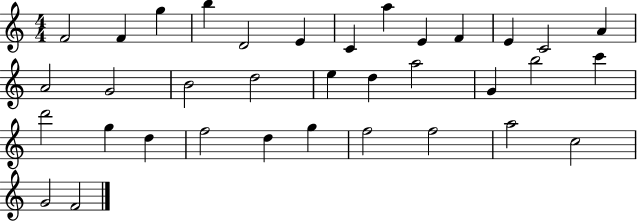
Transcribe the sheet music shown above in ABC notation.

X:1
T:
M:4/4
L:1/8
K:C
F4 F2 g2 | b2 D4 E2 | C2 a2 E2 F2 | E2 C4 A2 |
A4 G4 | B4 d4 | e2 d2 a4 | G2 b4 c'2 |
d'4 g2 d2 | f4 d2 g2 | f4 f4 | a4 c4 |
G4 F4 |]